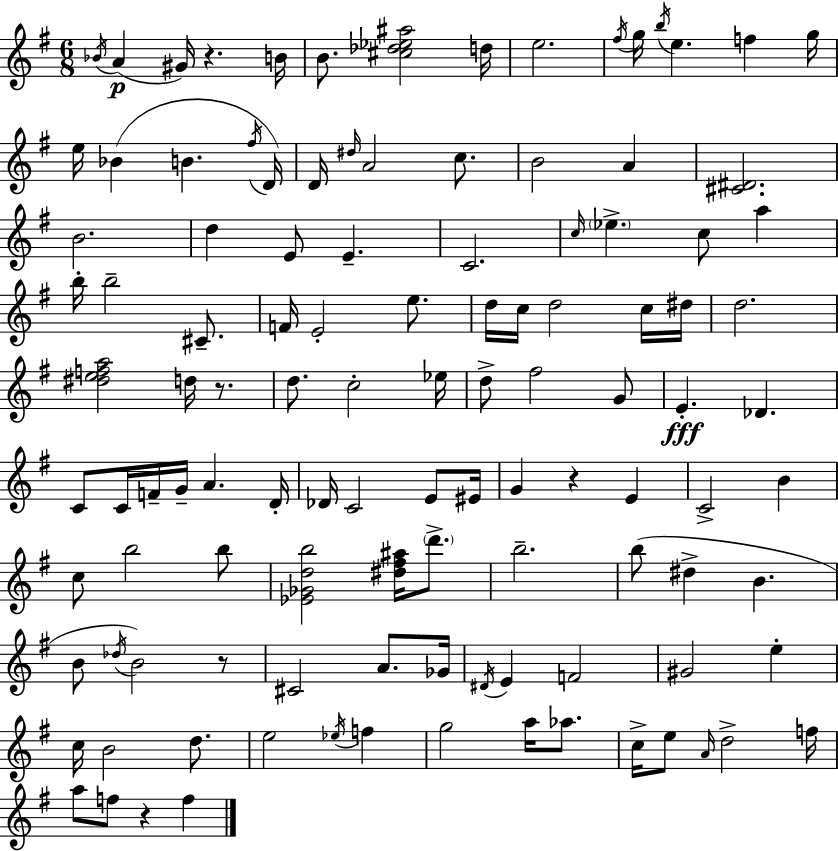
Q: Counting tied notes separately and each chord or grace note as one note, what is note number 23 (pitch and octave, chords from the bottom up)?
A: C5